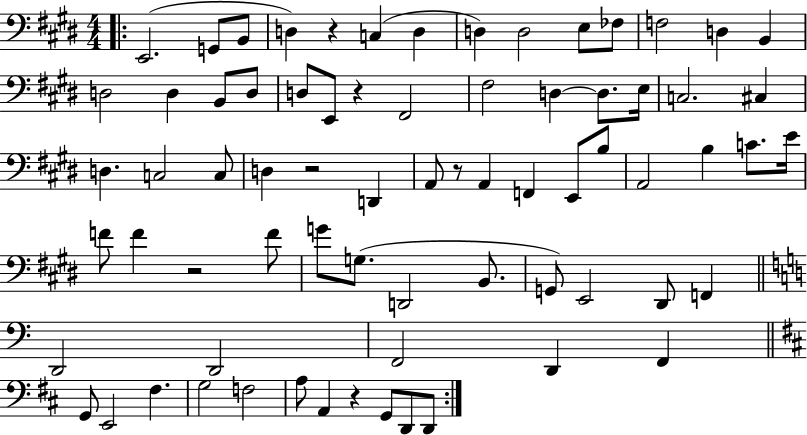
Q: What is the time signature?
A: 4/4